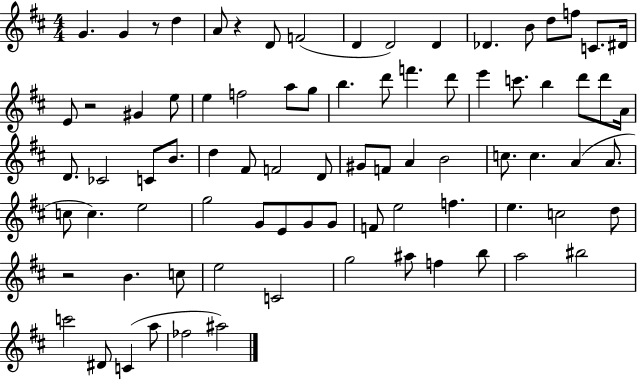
{
  \clef treble
  \numericTimeSignature
  \time 4/4
  \key d \major
  g'4. g'4 r8 d''4 | a'8 r4 d'8 f'2( | d'4 d'2) d'4 | des'4. b'8 d''8 f''8 c'8. dis'16 | \break e'8 r2 gis'4 e''8 | e''4 f''2 a''8 g''8 | b''4. d'''8 f'''4. d'''8 | e'''4 c'''8. b''4 d'''8 d'''8 a'16 | \break d'8. ces'2 c'8 b'8. | d''4 fis'8 f'2 d'8 | gis'8 f'8 a'4 b'2 | c''8. c''4. a'4( a'8. | \break c''8 c''4.) e''2 | g''2 g'8 e'8 g'8 g'8 | f'8 e''2 f''4. | e''4. c''2 d''8 | \break r2 b'4. c''8 | e''2 c'2 | g''2 ais''8 f''4 b''8 | a''2 bis''2 | \break c'''2 dis'8 c'4( a''8 | fes''2 ais''2) | \bar "|."
}